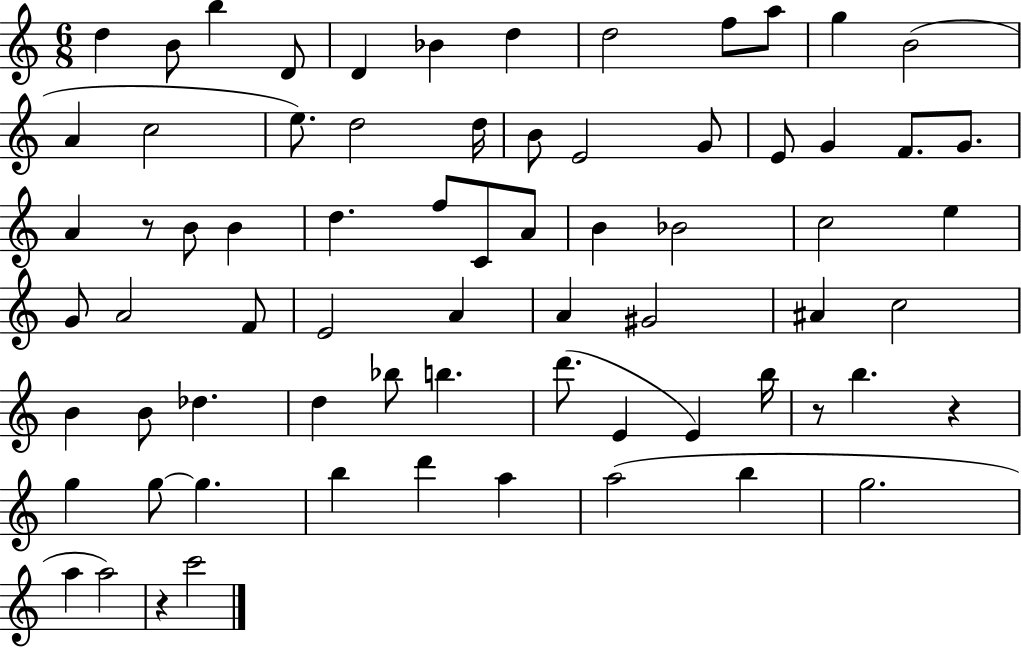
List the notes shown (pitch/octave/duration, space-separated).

D5/q B4/e B5/q D4/e D4/q Bb4/q D5/q D5/h F5/e A5/e G5/q B4/h A4/q C5/h E5/e. D5/h D5/s B4/e E4/h G4/e E4/e G4/q F4/e. G4/e. A4/q R/e B4/e B4/q D5/q. F5/e C4/e A4/e B4/q Bb4/h C5/h E5/q G4/e A4/h F4/e E4/h A4/q A4/q G#4/h A#4/q C5/h B4/q B4/e Db5/q. D5/q Bb5/e B5/q. D6/e. E4/q E4/q B5/s R/e B5/q. R/q G5/q G5/e G5/q. B5/q D6/q A5/q A5/h B5/q G5/h. A5/q A5/h R/q C6/h